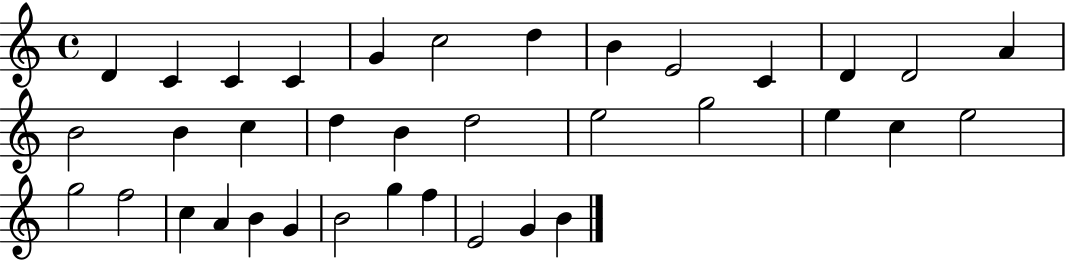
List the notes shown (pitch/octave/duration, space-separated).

D4/q C4/q C4/q C4/q G4/q C5/h D5/q B4/q E4/h C4/q D4/q D4/h A4/q B4/h B4/q C5/q D5/q B4/q D5/h E5/h G5/h E5/q C5/q E5/h G5/h F5/h C5/q A4/q B4/q G4/q B4/h G5/q F5/q E4/h G4/q B4/q